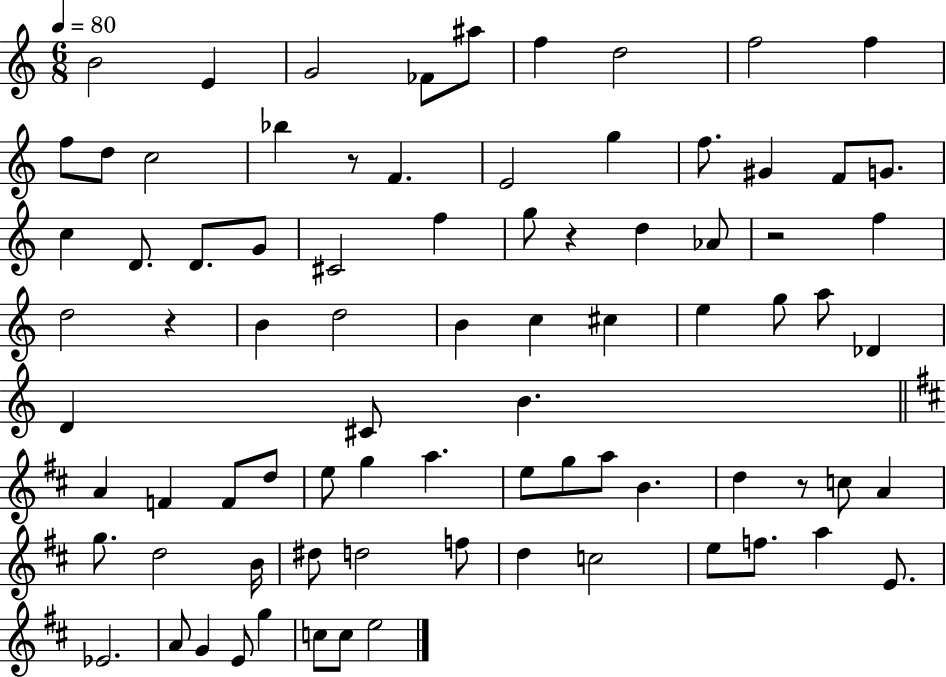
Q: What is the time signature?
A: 6/8